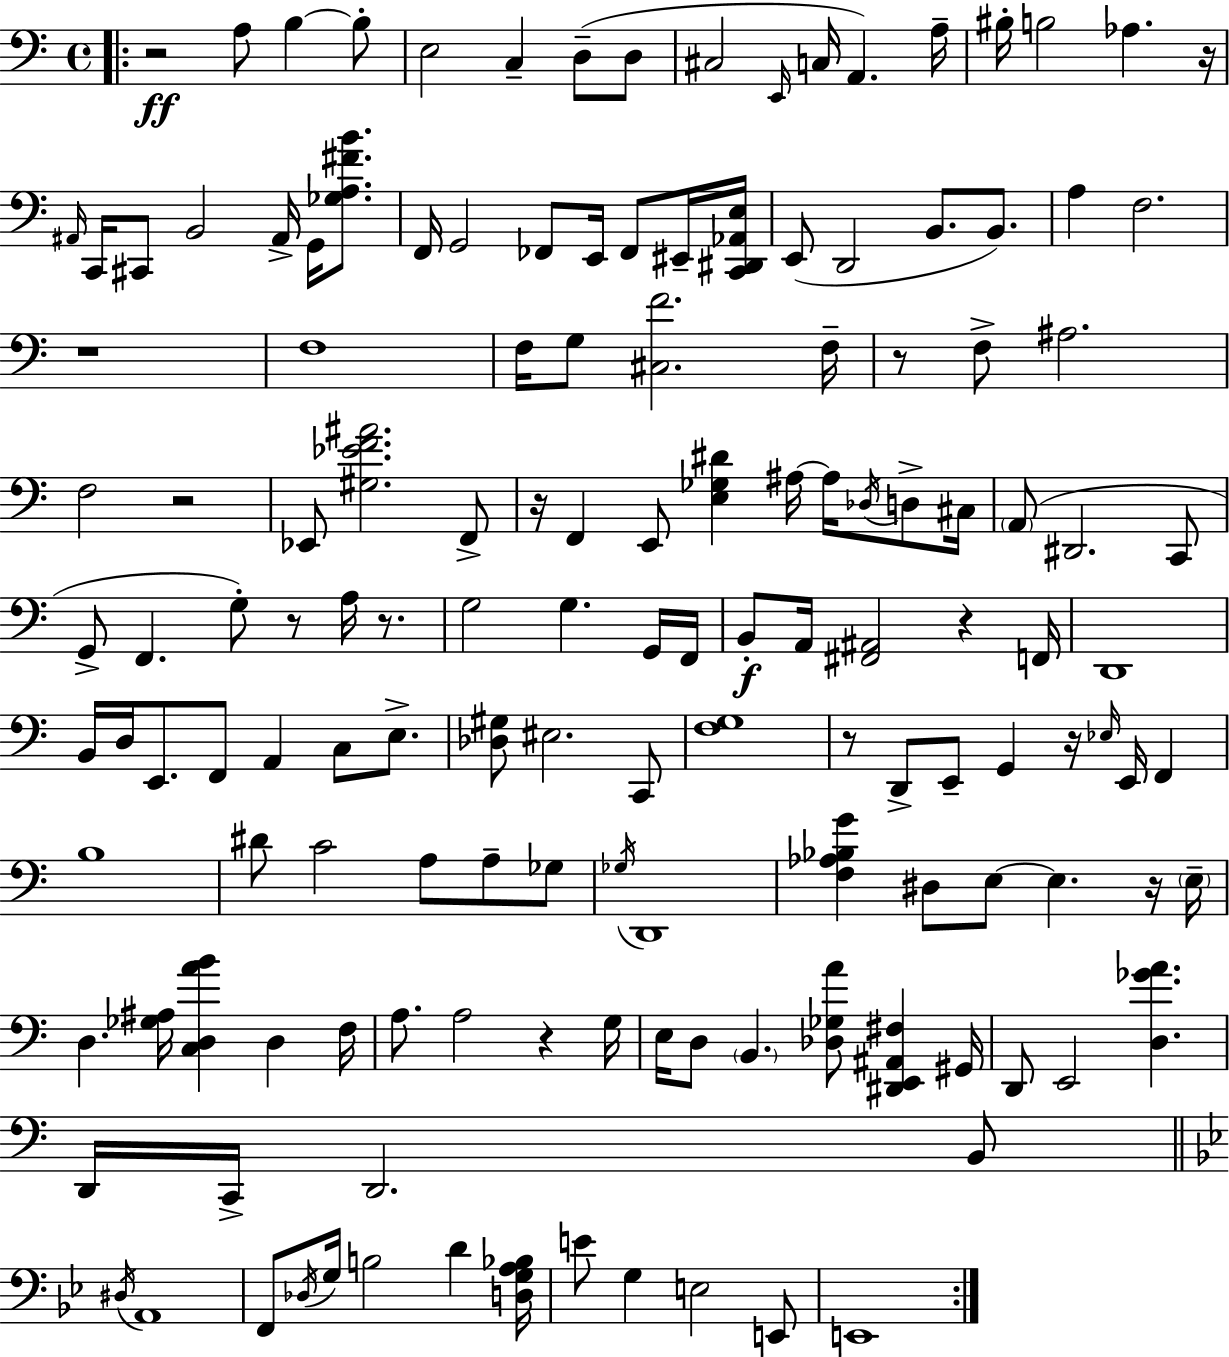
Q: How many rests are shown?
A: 13